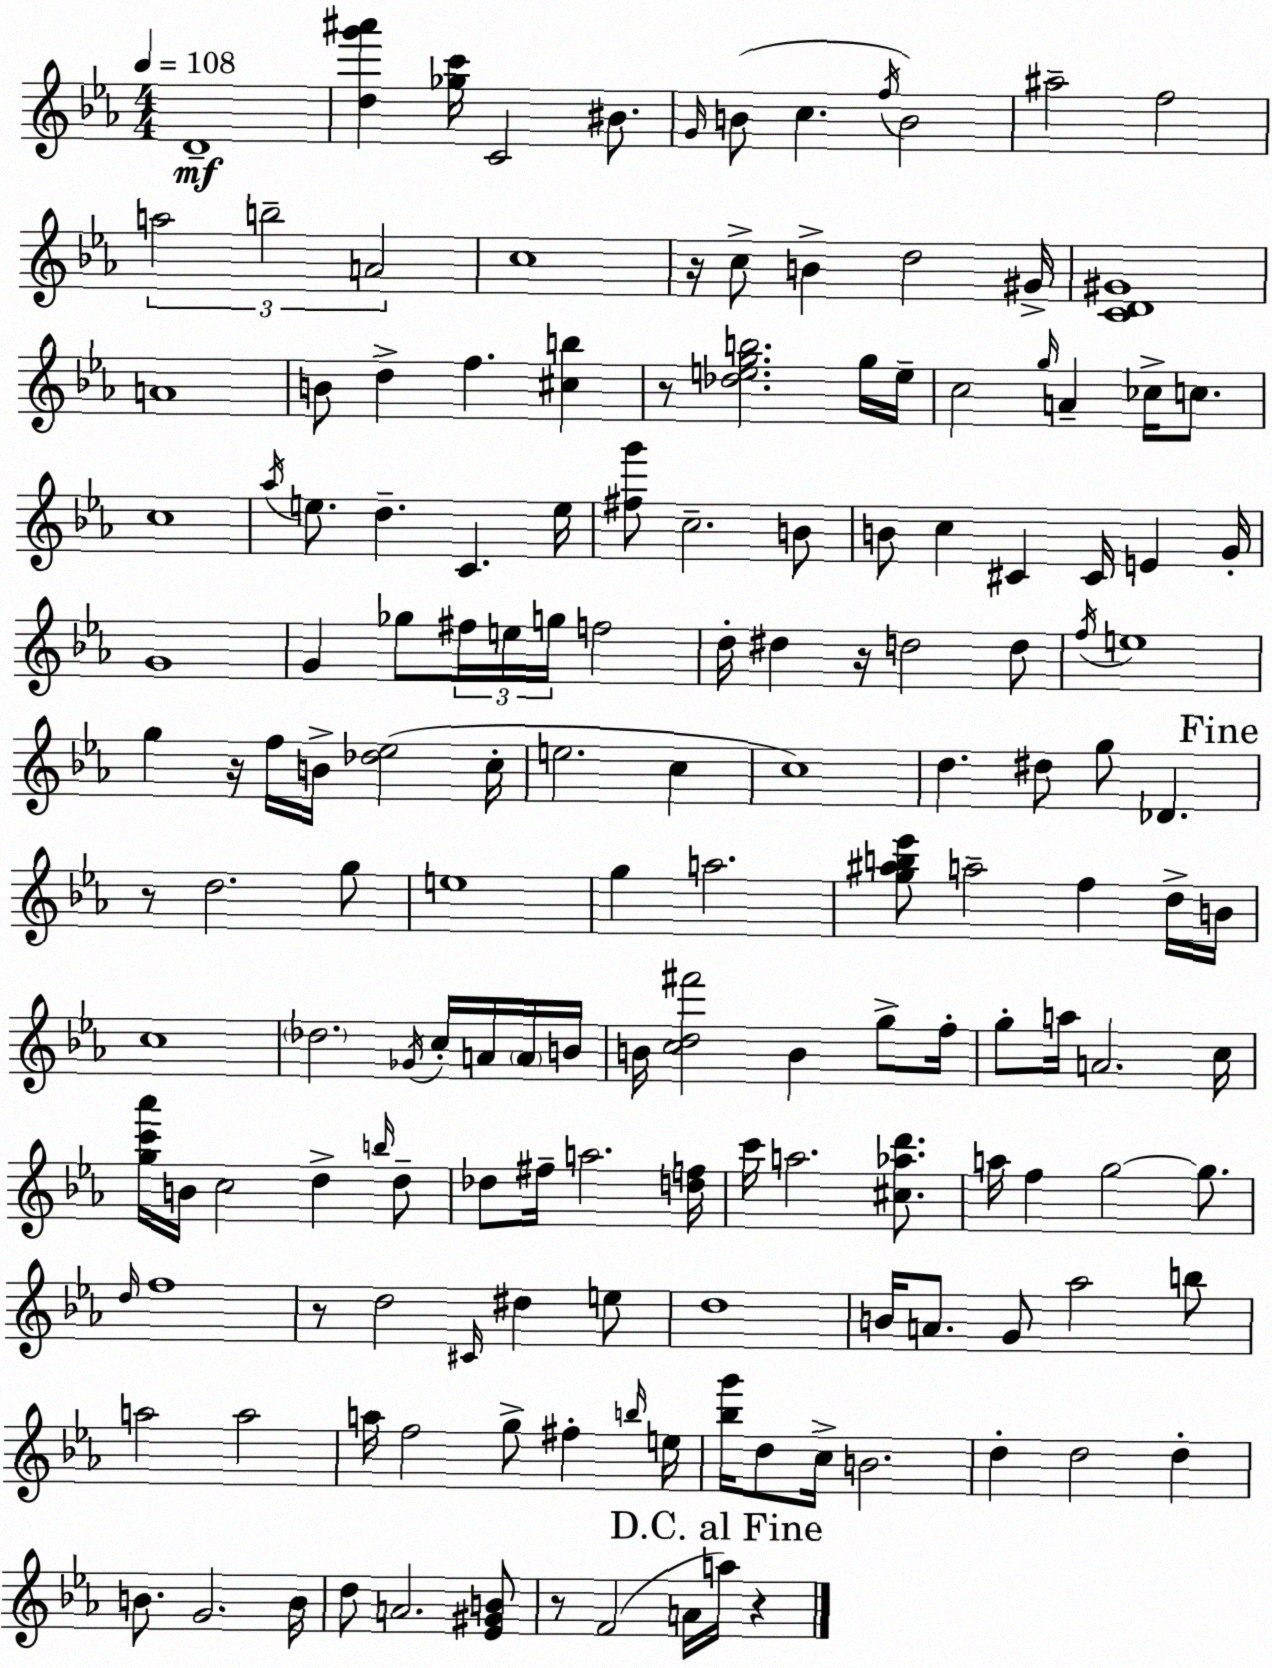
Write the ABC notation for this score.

X:1
T:
M:4/4
L:1/8
Q:1/4=108
K:Cm
!mf!!tenuto!D8 | [dg'^a']2 [_gc']/2 C4 ^B3/2 | {G/2} (=B c3 {/f/2} =B4) | !tenuto!^a4 f4 |
(3=a4 !tenuto!=b4 =A4 | c8 | z/2 !accent!c !accent!=B2 d4 !accent!^G/2 | [CD^G]8 |
=A8 | =B !accent!d2 f3 [^c=b]2 | z [_d=eg=b]6 g/2 !tenuto!=e/2 | c4 {g/2} !tenuto!=A2 !accent!_c/2 =c3/2 |
c8 | {/a/2} =e3/2 !tenuto!d3 C3 =e/2 | [^fg'] !tenuto!c6 =B | =B c2 ^C2 ^C/2 =E2 .G/2 |
G8 | G2 _g (3^f/2 =e/2 =g/2 =f4 | .d/2 ^d2 z/2 =d4 =d | {/f/2} =e8 |
g2 z/2 f/2 !accent!=B/2 ([_de]4 .c/2 | =e6 c2 | c8) | d3 ^d g _D3 "^Fine"|
z d6 g | =e8 | g2 =a6 | [g^a=be'] !tenuto!=a4 f2 !accent!d/2 =B/2 |
c8 | _d6 {/_G/2} .c/2 =A/2 =A/2 =B/2 | =B/2 [cd^f']4 =B2 !accent!g .=f/2 | .g =a/2 =A6 c/2 |
[gc'a']/2 =B/2 c4 !accent!d2 {=b/2} !tenuto!d | _d !tenuto!^f/2 =a6 [=d=f]/2 | c'/2 =a6 [^c_ad']3/2 | =a/2 f2 g4- g3/2 |
{d/2} f8 | z d4 {^C/2} ^d2 =e | d8 | =B/2 =A3/2 G _a4 =b |
=a4 =a4 | =a/2 f4 !accent!g .^f2 {=b/2} =e/2 | [bg']/2 d !accent!c/2 =B6 | .d2 d4 .d2 |
=B3/2 G6 =B/2 | d =A6 [E^G=B] | z (F4 =A/2 =a/2) z2 "^D.C. al Fine"|]